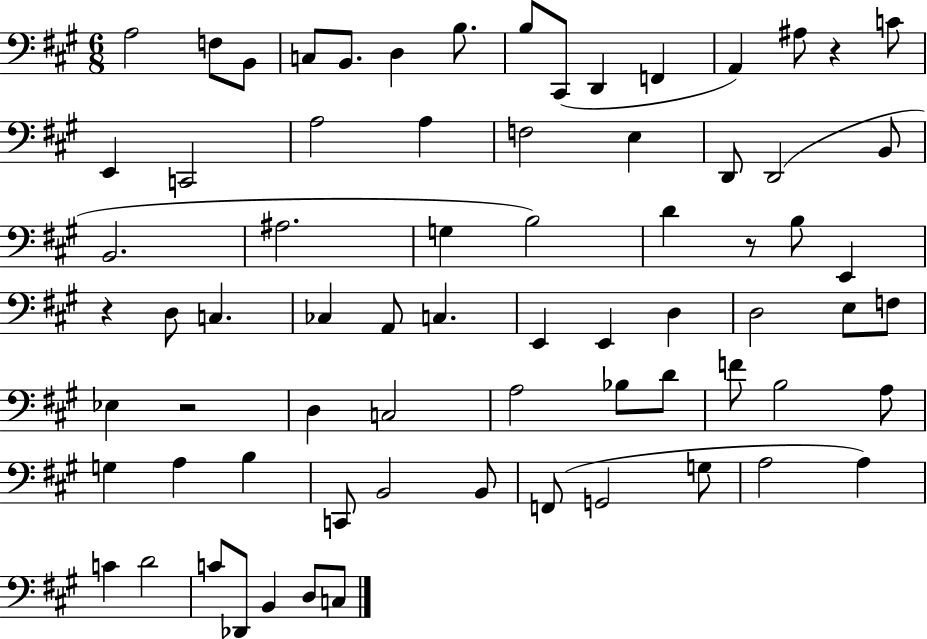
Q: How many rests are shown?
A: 4